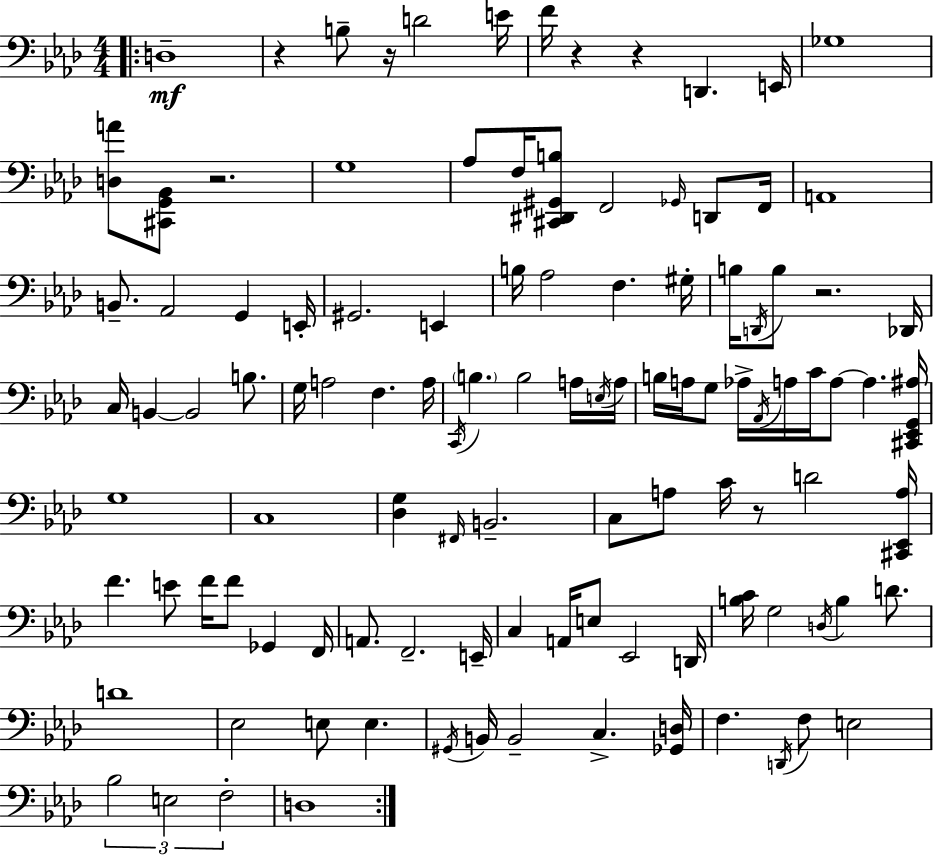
D3/w R/q B3/e R/s D4/h E4/s F4/s R/q R/q D2/q. E2/s Gb3/w [D3,A4]/e [C#2,G2,Bb2]/e R/h. G3/w Ab3/e F3/s [C#2,D#2,G#2,B3]/e F2/h {Gb2/s} D2/e F2/s A2/w B2/e. Ab2/h G2/q E2/s G#2/h. E2/q B3/s Ab3/h F3/q. G#3/s B3/s {D2/s} B3/e R/h. Db2/s C3/s B2/q B2/h B3/e. G3/s A3/h F3/q. A3/s {C2/s} B3/q. B3/h A3/s {E3/s} A3/s B3/s A3/s G3/e Ab3/s {Ab2/s} A3/s C4/s A3/e A3/q. [C#2,Eb2,G2,A#3]/s G3/w C3/w [Db3,G3]/q {F#2/s} B2/h. C3/e A3/e C4/s R/e D4/h [C#2,Eb2,A3]/s F4/q. E4/e F4/s F4/e Gb2/q F2/s A2/e. F2/h. E2/s C3/q A2/s E3/e Eb2/h D2/s [B3,C4]/s G3/h {D3/s} B3/q D4/e. D4/w Eb3/h E3/e E3/q. {G#2/s} B2/s B2/h C3/q. [Gb2,D3]/s F3/q. {D2/s} F3/e E3/h 3(Bb3/h E3/h F3/h) D3/w